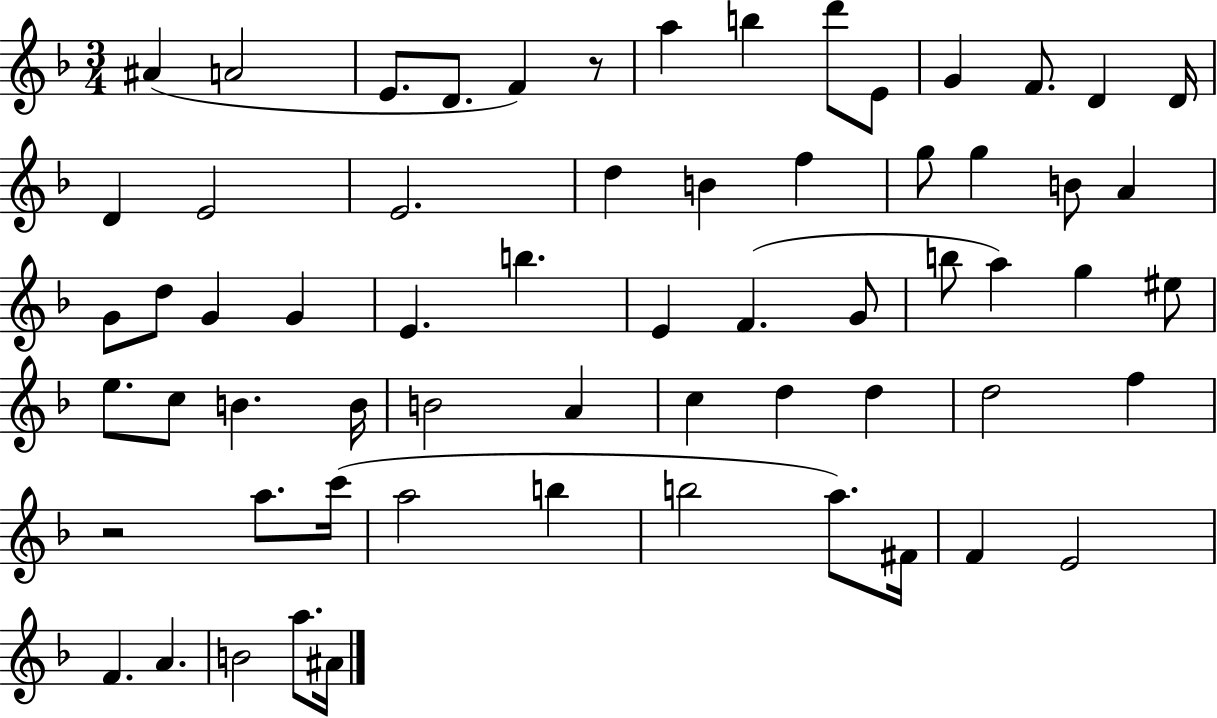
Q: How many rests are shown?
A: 2